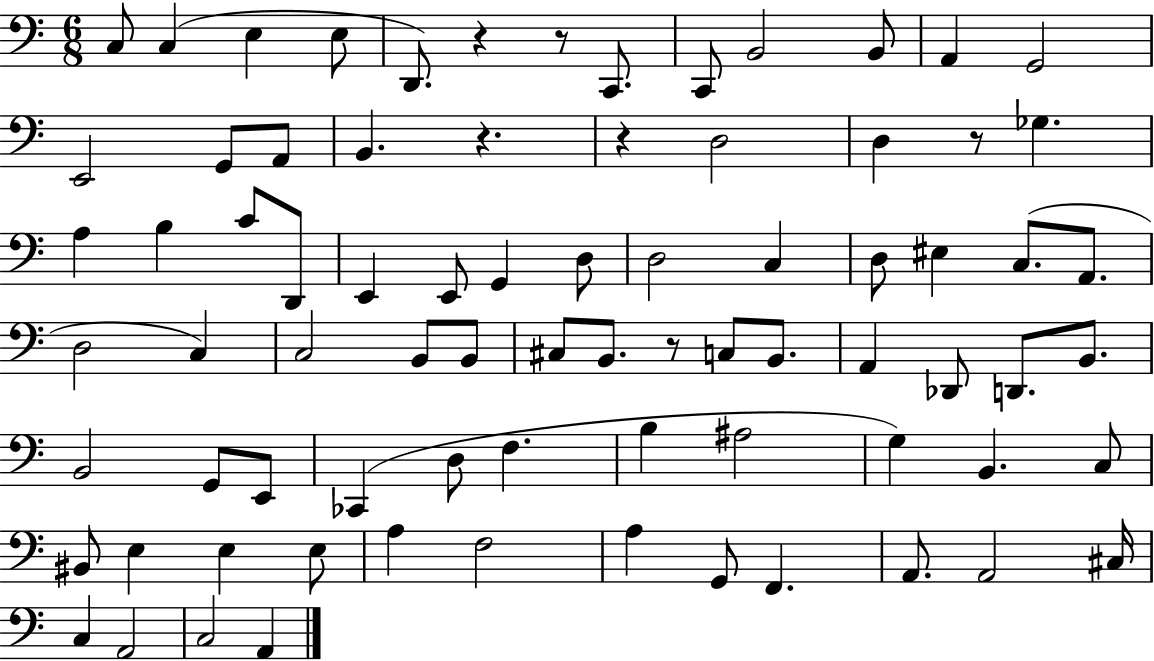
C3/e C3/q E3/q E3/e D2/e. R/q R/e C2/e. C2/e B2/h B2/e A2/q G2/h E2/h G2/e A2/e B2/q. R/q. R/q D3/h D3/q R/e Gb3/q. A3/q B3/q C4/e D2/e E2/q E2/e G2/q D3/e D3/h C3/q D3/e E#3/q C3/e. A2/e. D3/h C3/q C3/h B2/e B2/e C#3/e B2/e. R/e C3/e B2/e. A2/q Db2/e D2/e. B2/e. B2/h G2/e E2/e Cb2/q D3/e F3/q. B3/q A#3/h G3/q B2/q. C3/e B#2/e E3/q E3/q E3/e A3/q F3/h A3/q G2/e F2/q. A2/e. A2/h C#3/s C3/q A2/h C3/h A2/q